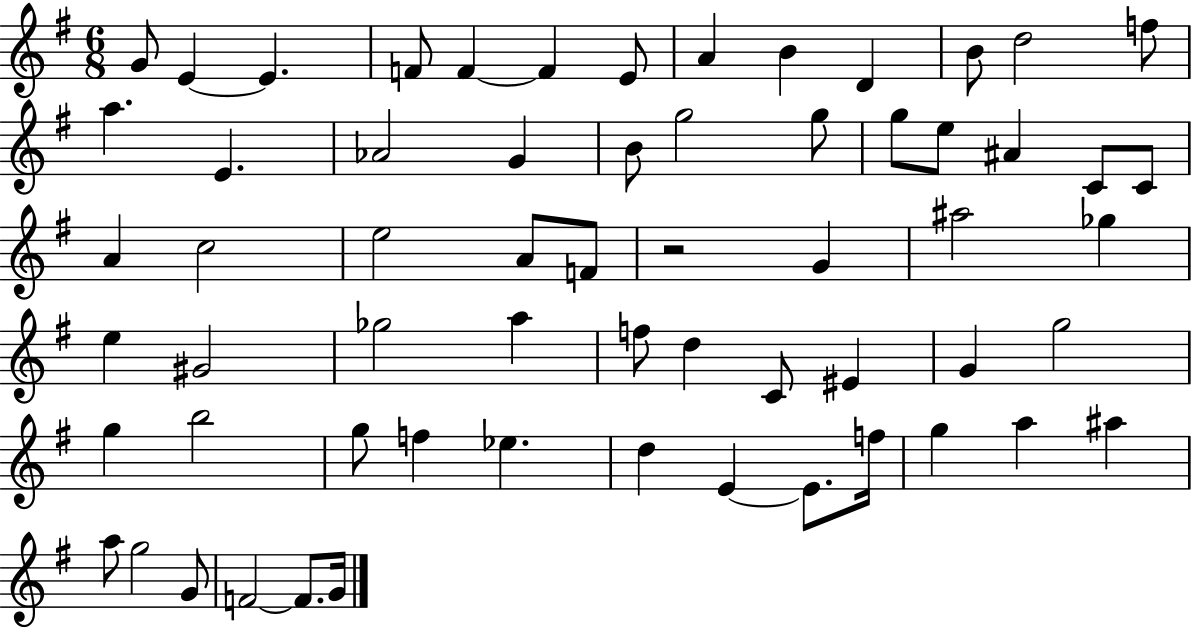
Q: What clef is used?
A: treble